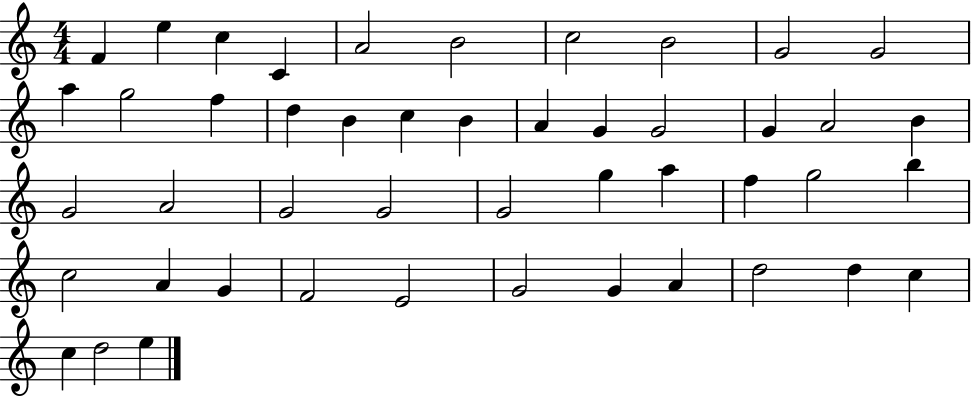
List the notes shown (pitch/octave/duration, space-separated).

F4/q E5/q C5/q C4/q A4/h B4/h C5/h B4/h G4/h G4/h A5/q G5/h F5/q D5/q B4/q C5/q B4/q A4/q G4/q G4/h G4/q A4/h B4/q G4/h A4/h G4/h G4/h G4/h G5/q A5/q F5/q G5/h B5/q C5/h A4/q G4/q F4/h E4/h G4/h G4/q A4/q D5/h D5/q C5/q C5/q D5/h E5/q